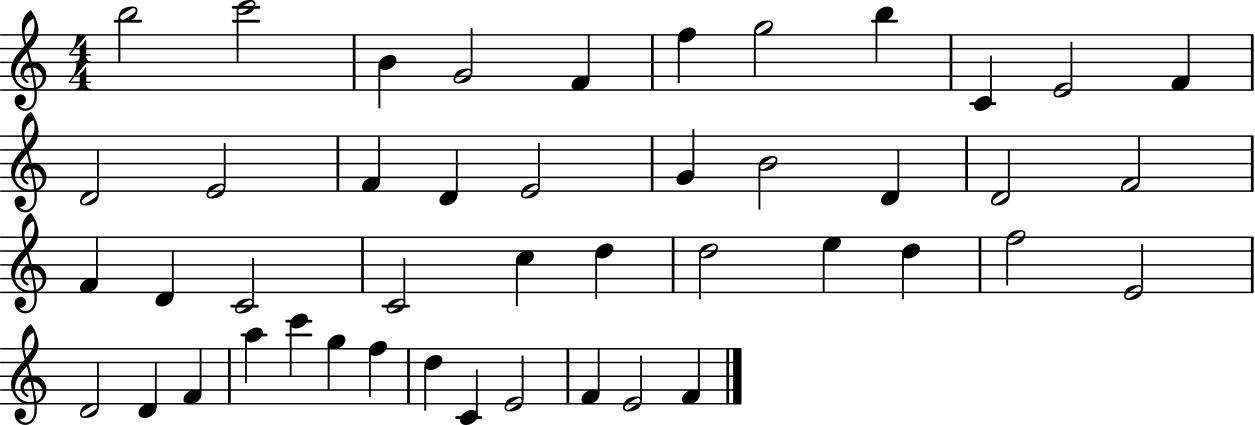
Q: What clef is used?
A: treble